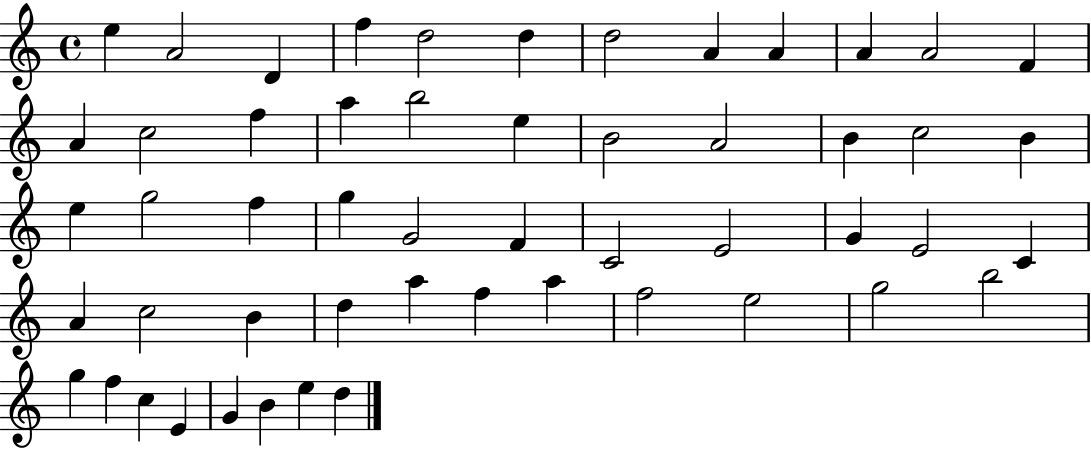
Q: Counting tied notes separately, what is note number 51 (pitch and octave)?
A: B4